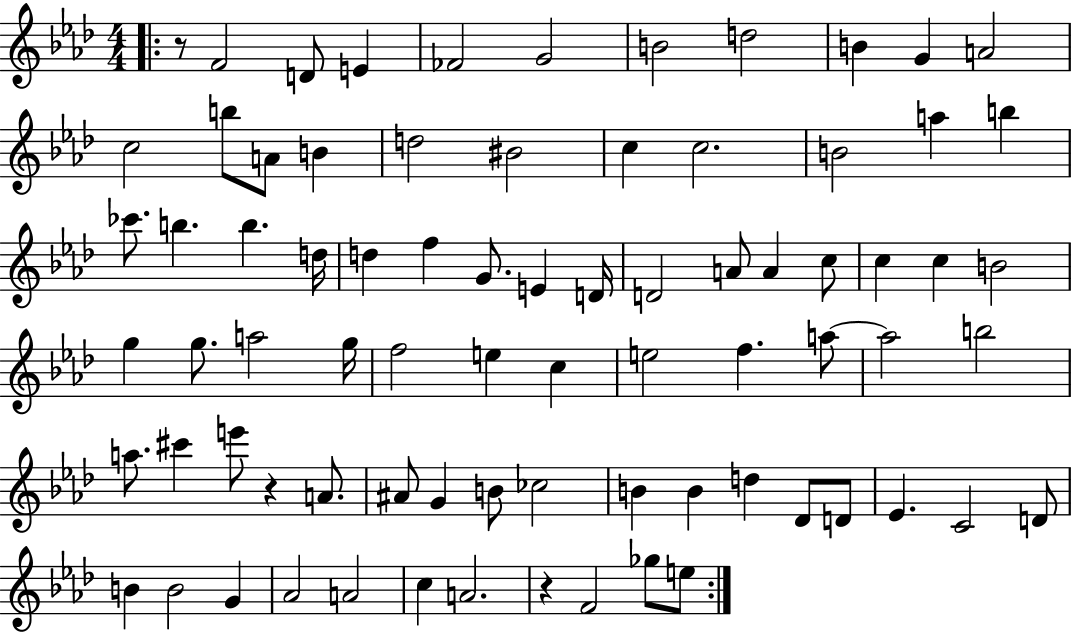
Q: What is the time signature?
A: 4/4